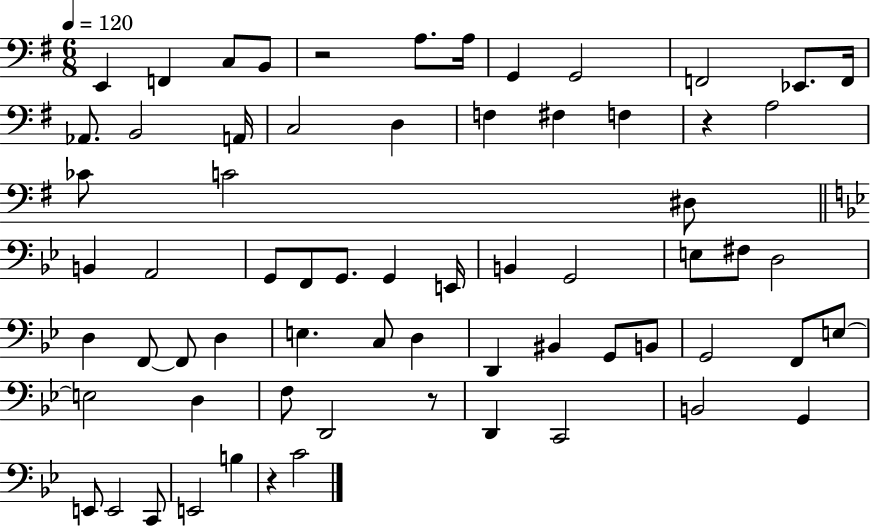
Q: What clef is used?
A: bass